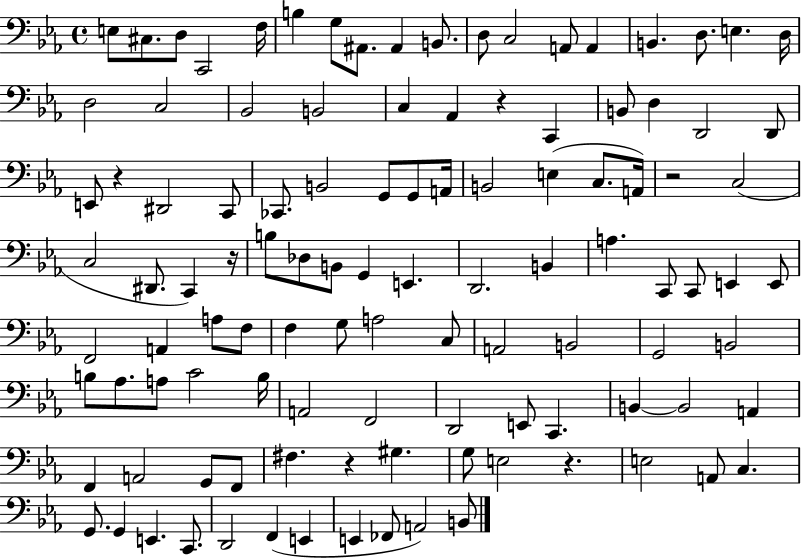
{
  \clef bass
  \time 4/4
  \defaultTimeSignature
  \key ees \major
  e8 cis8. d8 c,2 f16 | b4 g8 ais,8. ais,4 b,8. | d8 c2 a,8 a,4 | b,4. d8. e4. d16 | \break d2 c2 | bes,2 b,2 | c4 aes,4 r4 c,4 | b,8 d4 d,2 d,8 | \break e,8 r4 dis,2 c,8 | ces,8. b,2 g,8 g,8 a,16 | b,2 e4( c8. a,16) | r2 c2( | \break c2 dis,8. c,4) r16 | b8 des8 b,8 g,4 e,4. | d,2. b,4 | a4. c,8 c,8 e,4 e,8 | \break f,2 a,4 a8 f8 | f4 g8 a2 c8 | a,2 b,2 | g,2 b,2 | \break b8 aes8. a8 c'2 b16 | a,2 f,2 | d,2 e,8 c,4. | b,4~ b,2 a,4 | \break f,4 a,2 g,8 f,8 | fis4. r4 gis4. | g8 e2 r4. | e2 a,8 c4. | \break g,8. g,4 e,4. c,8. | d,2 f,4( e,4 | e,4 fes,8 a,2) b,8 | \bar "|."
}